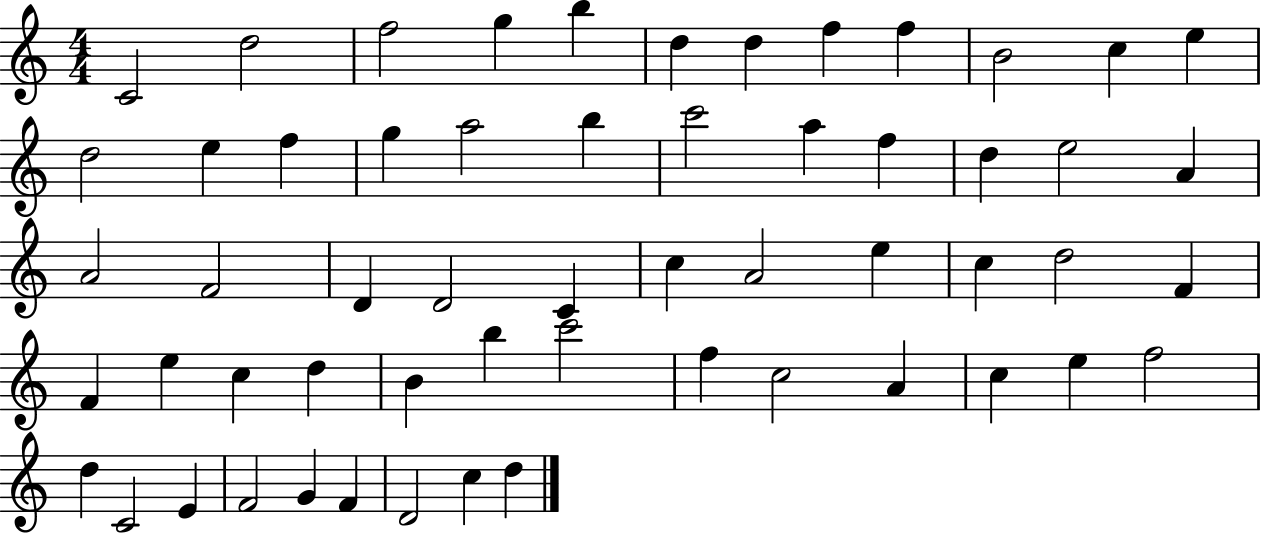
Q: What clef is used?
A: treble